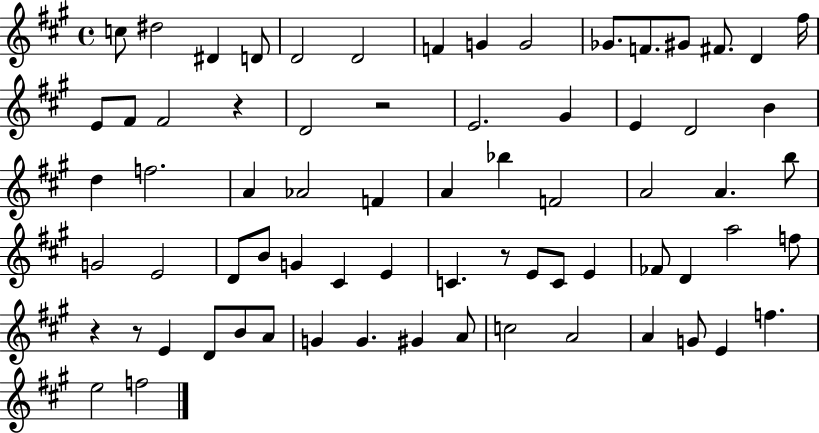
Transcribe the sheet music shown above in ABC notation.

X:1
T:
M:C
L:1/8
K:A
=c ^d4 ^D2 =D | D4 D4 | =F2 =G2 =G4 | _G3/2 =F3/2 ^G ^F3/2 D2 ^f/2 |
E F F4 z2 | D4 z4 | E6 G2 | E2 D4 B2 |
d2 =f6 | A2 _A4 =F2 | A2 _b2 =F4 | A4 A3 b |
=G4 E4 | D B =G2 C2 E2 | =C3 z E =C E2 | _F D2 a4 =f |
z2 z E2 D B A | =G2 =G3 ^G2 A | =c4 A4 | A2 =G E2 =f3 |
e4 =f4 |]